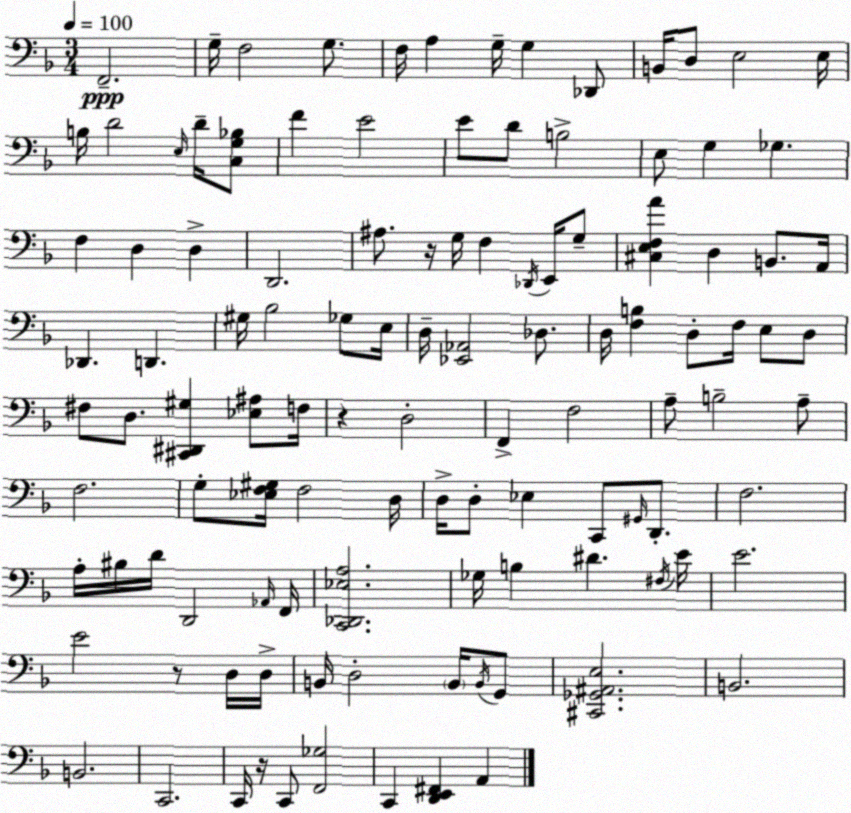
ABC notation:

X:1
T:
M:3/4
L:1/8
Q:1/4=100
K:Dm clef=bass
!ppp!!tenuto!F,,6 | !tenuto!G,/2 F,4 G,3/2 | F,/2 A,2 !tenuto!G,/2 G,2 _D,, | =B,,/2 D, E,4 E,/2 |
=B,/2 D4 {E,/2} !tenuto!D/2 [C,G,_B,] | F2 E4 | E D !accent!=B,4 | E, G,2 _G,3 |
F,2 D,2 !accent!D,2 | D,,6 | ^A,3/2 z/2 G,/2 F,2 {/_D,,/2} E,,/2 !tenuto!G, | [^C,E,F,A]2 D,2 =B,,3/2 A,,/2 |
_D,,3 =D,,3 | ^G,/2 B,4 _G, E,/2 | !tenuto!D,/2 [_E,,_A,,]4 _D,3/2 | D,/2 [F,=B,]2 .D, F,/2 E, D, |
^F, D,3/2 [^C,,^D,,^G,]2 [_E,^A,] =F,/2 | z2 .D,4 | !accent!F,,2 F,4 | !tenuto!A, !tenuto!=B,4 !tenuto!A, |
F,6 | .G, [_E,F,^G,]/2 F,4 D,/2 | !accent!D,/2 .D, _E,2 C,, {^G,,/2} .D,,3/2 | F,6 |
.A,/2 ^B,/2 D/2 D,,4 {_A,,/2} F,,/2 | [C,,_D,,_E,A,]6 | _G,/2 =B,2 ^D3 {/^F,/2} E/2 | E6 |
E4 z D,/2 !accent!D,/2 | =B,,/2 .D,4 =B,,/2 {/=B,,/2} G,, | [^C,,_G,,^A,,E,]6 | =B,,6 |
=B,,6 | C,,6 | C,,/2 z/2 C,, [F,,_G,]4 | C,,2 [D,,E,,^F,,]2 A,,2 |]